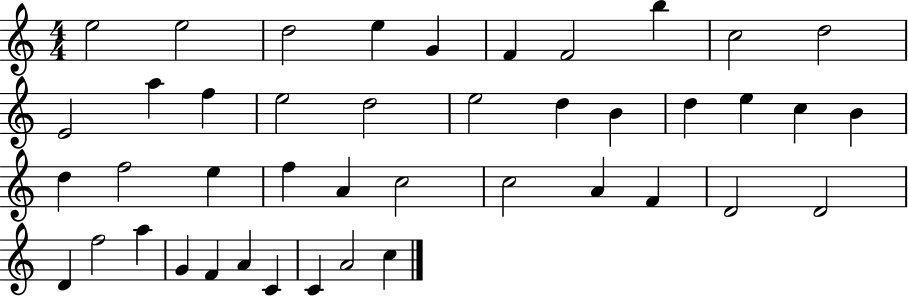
E5/h E5/h D5/h E5/q G4/q F4/q F4/h B5/q C5/h D5/h E4/h A5/q F5/q E5/h D5/h E5/h D5/q B4/q D5/q E5/q C5/q B4/q D5/q F5/h E5/q F5/q A4/q C5/h C5/h A4/q F4/q D4/h D4/h D4/q F5/h A5/q G4/q F4/q A4/q C4/q C4/q A4/h C5/q